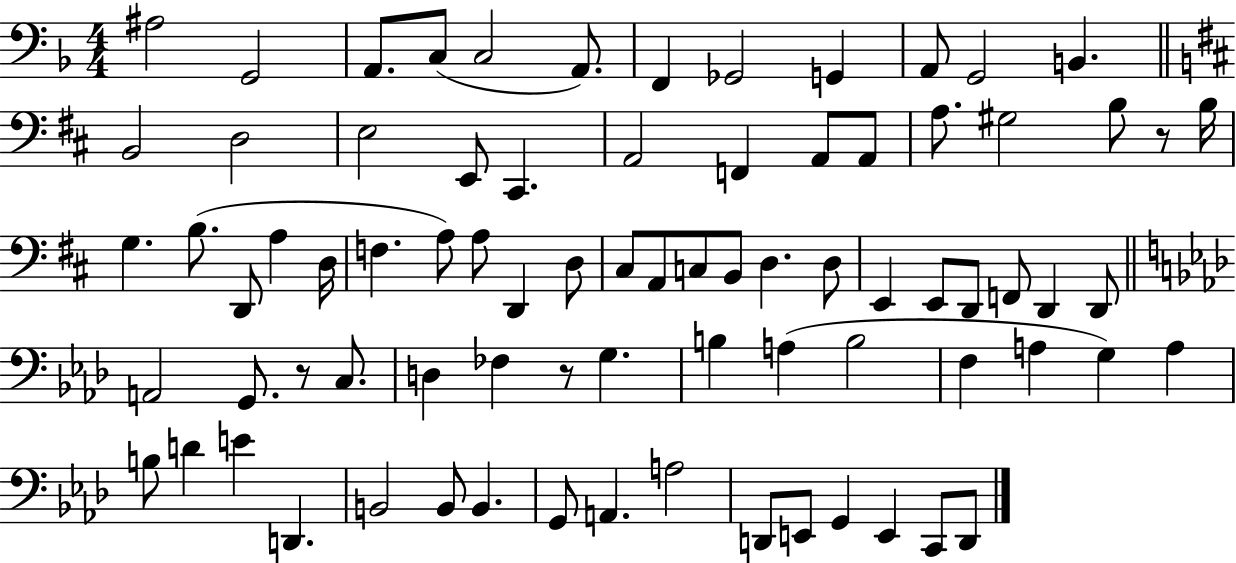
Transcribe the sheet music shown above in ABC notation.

X:1
T:
M:4/4
L:1/8
K:F clef=bass
^A,4 G,,4 | A,,3/2 (C, C,4 A,,3/2) | F,,2 _G,,4 =G,,2 | A,, G,,4 =B,,3 ||
K:D clef=bass
B,,4 D,4 | E,4 E,, C,,3 | A,,4 =F,,2 A,, A,, | A,3/2 ^G,4 B, z B,/2 |
G,3 (B,3/2 D,, A,2 D,/2 | =F,3 A,) A, D,,2 D, | C, A,, =C, B,, D,3 D, | E,,2 E,, D,, =F,, D,,2 D,, ||
K:Ab clef=bass
=A,,4 G,,3/2 z C,3/2 | =D,2 _F,2 z G,3 | =B,2 (=A,2 =B,4 | F,2 =A,2 G,2) =A,2 |
=B, =D2 =E2 =D,,3 | =B,,4 =B,, =B,,3 | G,, =A,,3 =A,4 | =D,, =E,, G,,2 =E,,2 C,, =D,, |]